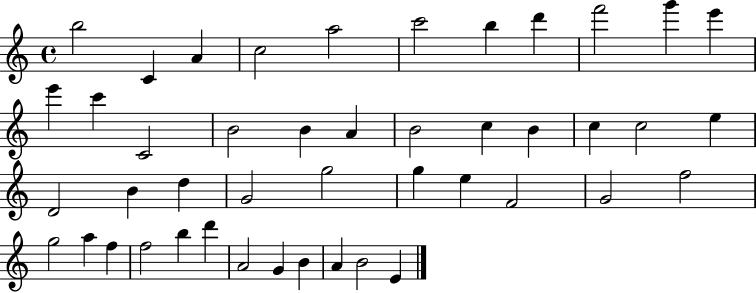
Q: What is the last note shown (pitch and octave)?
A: E4